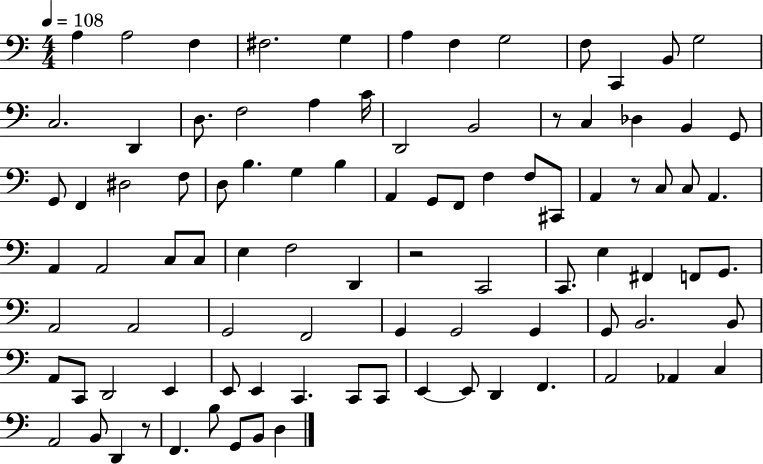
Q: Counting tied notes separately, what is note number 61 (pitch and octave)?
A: G2